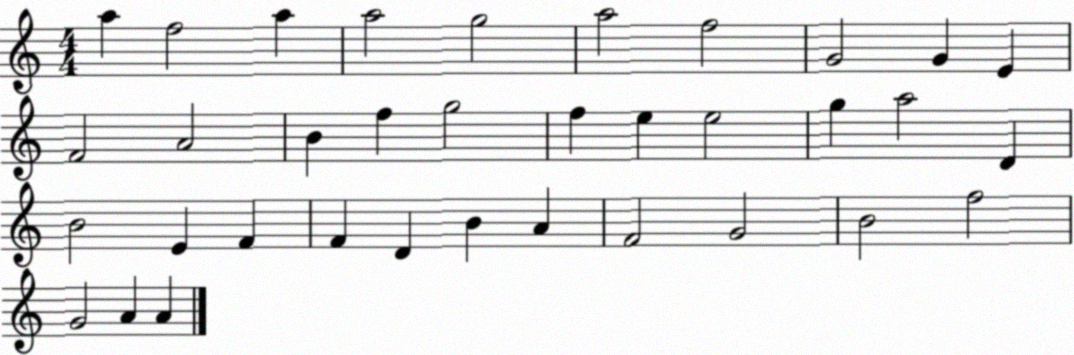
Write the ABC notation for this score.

X:1
T:
M:4/4
L:1/8
K:C
a2 f4 a2 | a4 g4 | a4 f4 | G4 G2 E2 |
F4 A4 | B2 f2 g4 | f2 e2 e4 | g2 a4 D2 |
B4 E2 F2 | F2 D2 B2 A2 | F4 G4 | B4 f4 |
G4 A2 A2 |]